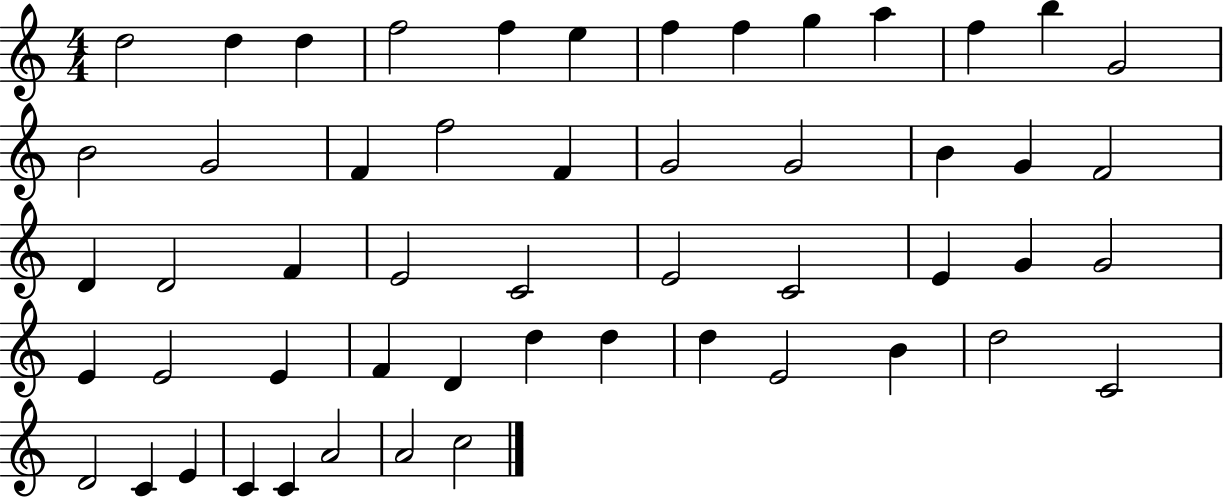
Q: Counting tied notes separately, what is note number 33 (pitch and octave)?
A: G4